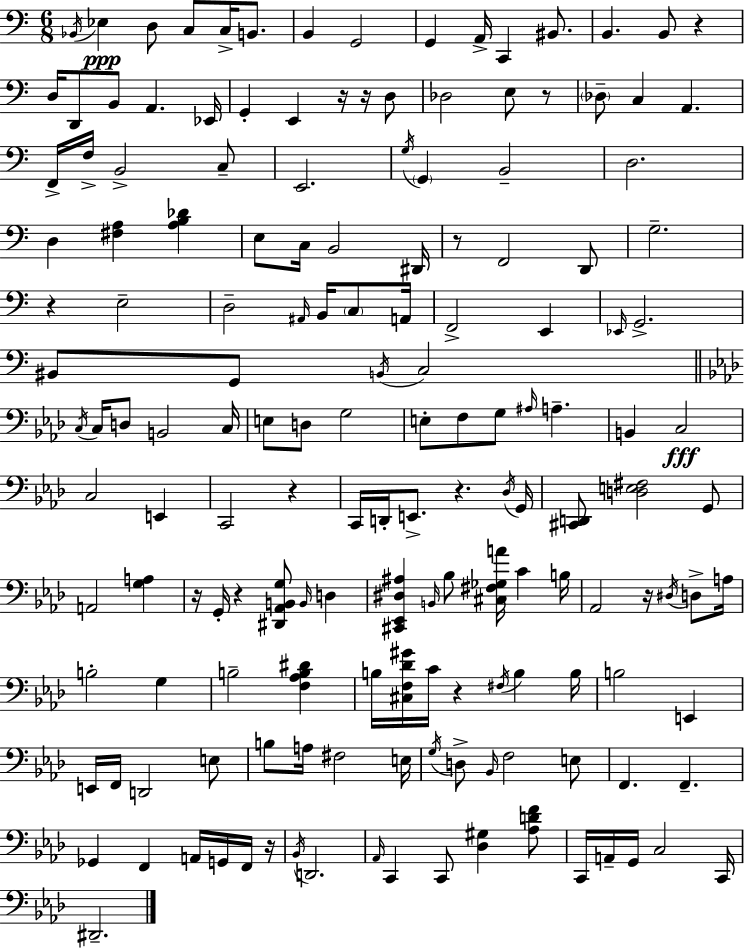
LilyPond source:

{
  \clef bass
  \numericTimeSignature
  \time 6/8
  \key a \minor
  \acciaccatura { bes,16 }\ppp ees4 d8 c8 c16-> b,8. | b,4 g,2 | g,4 a,16-> c,4 bis,8. | b,4. b,8 r4 | \break d16 d,8 b,8 a,4. ees,16 | g,4-. e,4 r16 r16 d8 | des2 e8 r8 | \parenthesize des8-- c4 a,4. | \break f,16-> f16-> b,2-> c8-- | e,2. | \acciaccatura { g16 } \parenthesize g,4 b,2-- | d2. | \break d4 <fis a>4 <a b des'>4 | e8 c16 b,2 dis,16 | r8 f,2 d,8 | g2.-- | \break r4 e2-- | d2-- \grace { ais,16 } b,16 \parenthesize c8 a,16 | f,2-> e,4 | \grace { ees,16 } g,2.-> | \break bis,8 g,8 \acciaccatura { b,16 } c2 | \bar "||" \break \key aes \major \acciaccatura { c16 } c16 d8 b,2 c16 | e8 d8 g2 | e8-. f8 g8 \grace { ais16 } a4.-- | b,4 c2\fff | \break c2 e,4 | c,2 r4 | c,16 d,16-. e,8.-> r4. \acciaccatura { des16 } g,16 | <cis, d,>8 <d e fis>2 g,8 | \break a,2 <g a>4 | r16 g,16-. r4 <dis, aes, b, g>8 \grace { b,16 } d4 | <cis, ees, dis ais>4 \grace { b,16 } bes8 <cis fis ges a'>16 c'4 b16 | aes,2 r16 \acciaccatura { dis16 } d8-> a16 | \break b2-. g4 | b2-- <f aes b dis'>4 | b16 <cis f des' gis'>16 c'16 r4 \acciaccatura { fis16 } b4 b16 | b2 e,4 | \break e,16 f,16 d,2 e8 | b8 a16 fis2 e16 | \acciaccatura { g16 } d8-> \grace { bes,16 } f2 e8 | f,4. f,4.-- | \break ges,4 f,4 a,16 g,16 f,16 r16 | \acciaccatura { bes,16 } d,2. | \grace { aes,16 } c,4 c,8 <des gis>4 <aes d' f'>8 | c,16 a,16-- g,16 c2 c,16 | \break dis,2.-- | \bar "|."
}